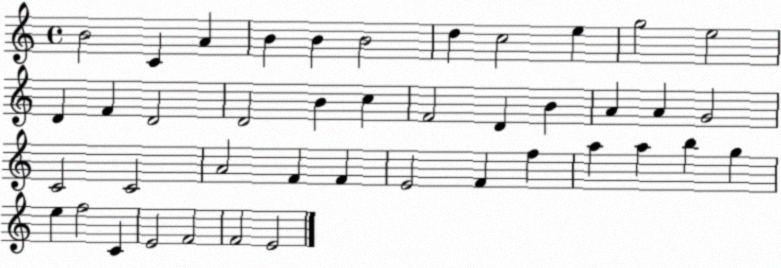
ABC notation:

X:1
T:
M:C
L:1/8
K:C
B4 C2 A2 | B2 B2 B4 | d2 c4 e2 | g4 e4 |
D2 F2 D4 | D4 B2 c2 | F4 D2 B2 | A2 A2 G4 |
C4 C4 | A4 F2 F2 | E4 F2 f2 | a2 a2 b2 g2 |
e2 f4 C2 | E4 F4 | F4 E4 |]